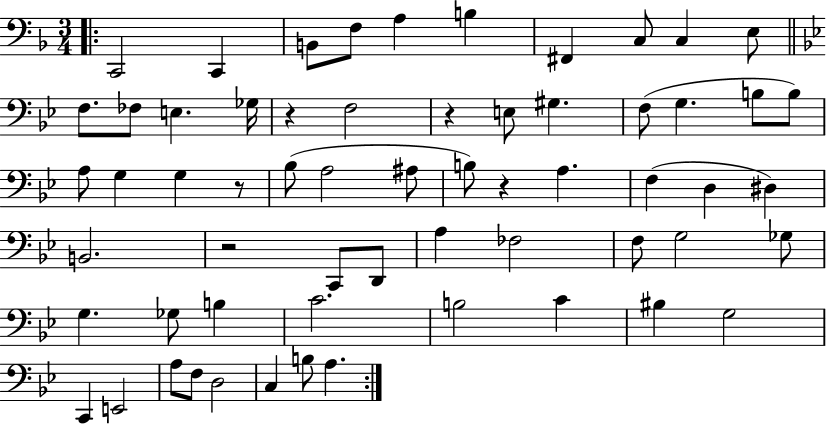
{
  \clef bass
  \numericTimeSignature
  \time 3/4
  \key f \major
  \repeat volta 2 { \bar ".|:" c,2 c,4 | b,8 f8 a4 b4 | fis,4 c8 c4 e8 | \bar "||" \break \key g \minor f8. fes8 e4. ges16 | r4 f2 | r4 e8 gis4. | f8( g4. b8 b8) | \break a8 g4 g4 r8 | bes8( a2 ais8 | b8) r4 a4. | f4( d4 dis4) | \break b,2. | r2 c,8 d,8 | a4 fes2 | f8 g2 ges8 | \break g4. ges8 b4 | c'2. | b2 c'4 | bis4 g2 | \break c,4 e,2 | a8 f8 d2 | c4 b8 a4. | }
}